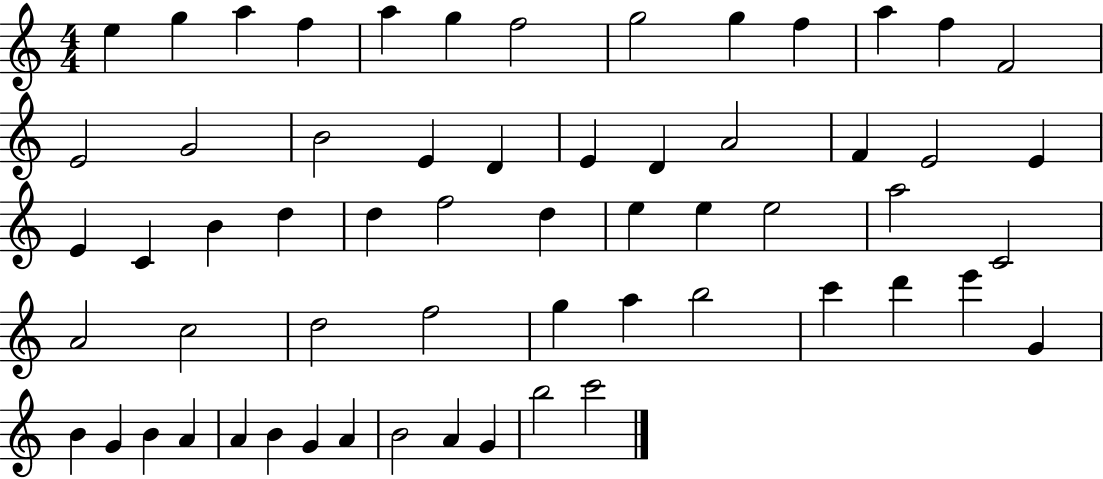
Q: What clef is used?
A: treble